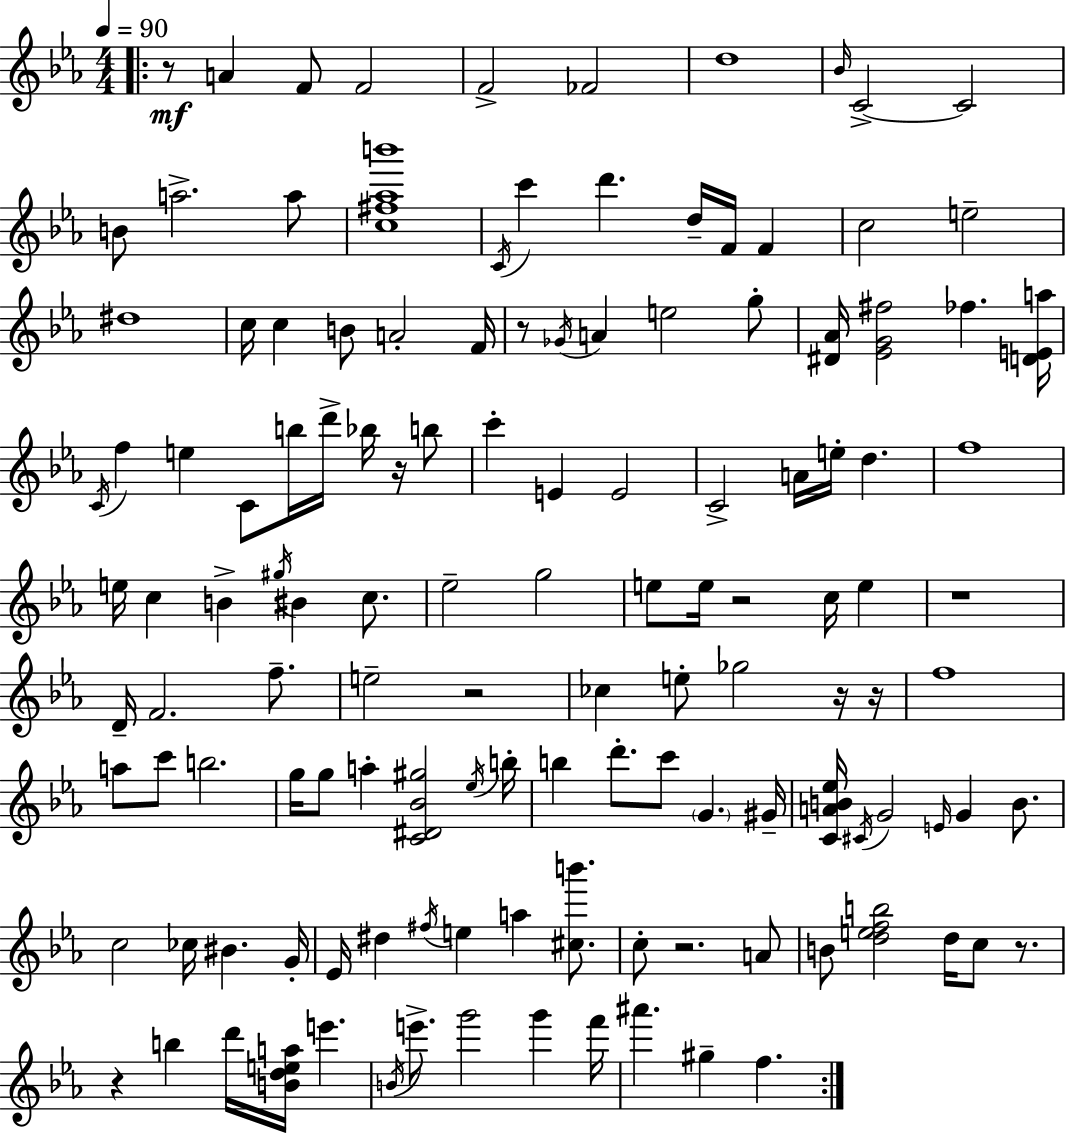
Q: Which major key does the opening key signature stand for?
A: Eb major